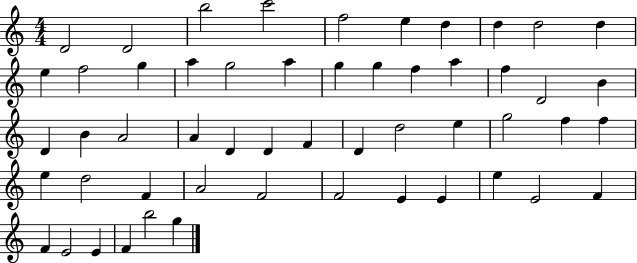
D4/h D4/h B5/h C6/h F5/h E5/q D5/q D5/q D5/h D5/q E5/q F5/h G5/q A5/q G5/h A5/q G5/q G5/q F5/q A5/q F5/q D4/h B4/q D4/q B4/q A4/h A4/q D4/q D4/q F4/q D4/q D5/h E5/q G5/h F5/q F5/q E5/q D5/h F4/q A4/h F4/h F4/h E4/q E4/q E5/q E4/h F4/q F4/q E4/h E4/q F4/q B5/h G5/q